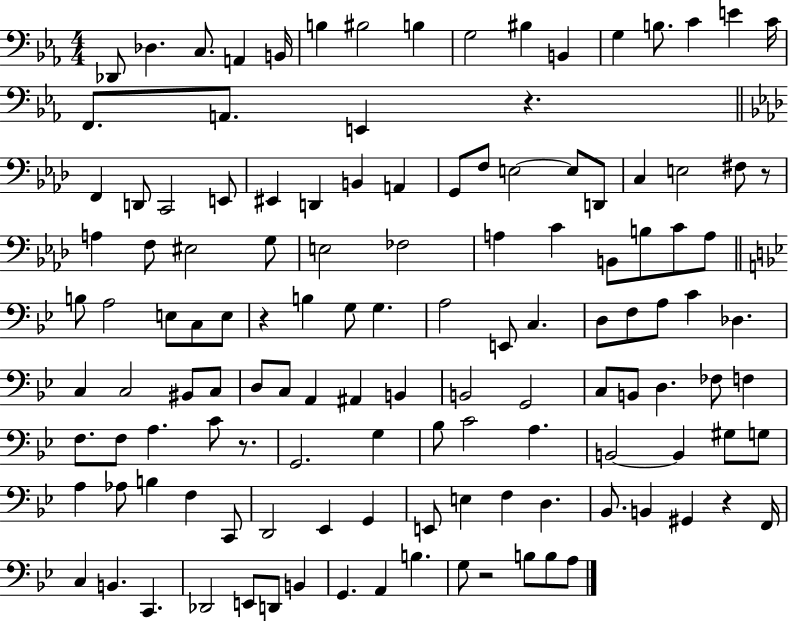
Db2/e Db3/q. C3/e. A2/q B2/s B3/q B#3/h B3/q G3/h B#3/q B2/q G3/q B3/e. C4/q E4/q C4/s F2/e. A2/e. E2/q R/q. F2/q D2/e C2/h E2/e E#2/q D2/q B2/q A2/q G2/e F3/e E3/h E3/e D2/e C3/q E3/h F#3/e R/e A3/q F3/e E#3/h G3/e E3/h Fb3/h A3/q C4/q B2/e B3/e C4/e A3/e B3/e A3/h E3/e C3/e E3/e R/q B3/q G3/e G3/q. A3/h E2/e C3/q. D3/e F3/e A3/e C4/q Db3/q. C3/q C3/h B#2/e C3/e D3/e C3/e A2/q A#2/q B2/q B2/h G2/h C3/e B2/e D3/q. Fb3/e F3/q F3/e. F3/e A3/q. C4/e R/e. G2/h. G3/q Bb3/e C4/h A3/q. B2/h B2/q G#3/e G3/e A3/q Ab3/e B3/q F3/q C2/e D2/h Eb2/q G2/q E2/e E3/q F3/q D3/q. Bb2/e. B2/q G#2/q R/q F2/s C3/q B2/q. C2/q. Db2/h E2/e D2/e B2/q G2/q. A2/q B3/q. G3/e R/h B3/e B3/e A3/e